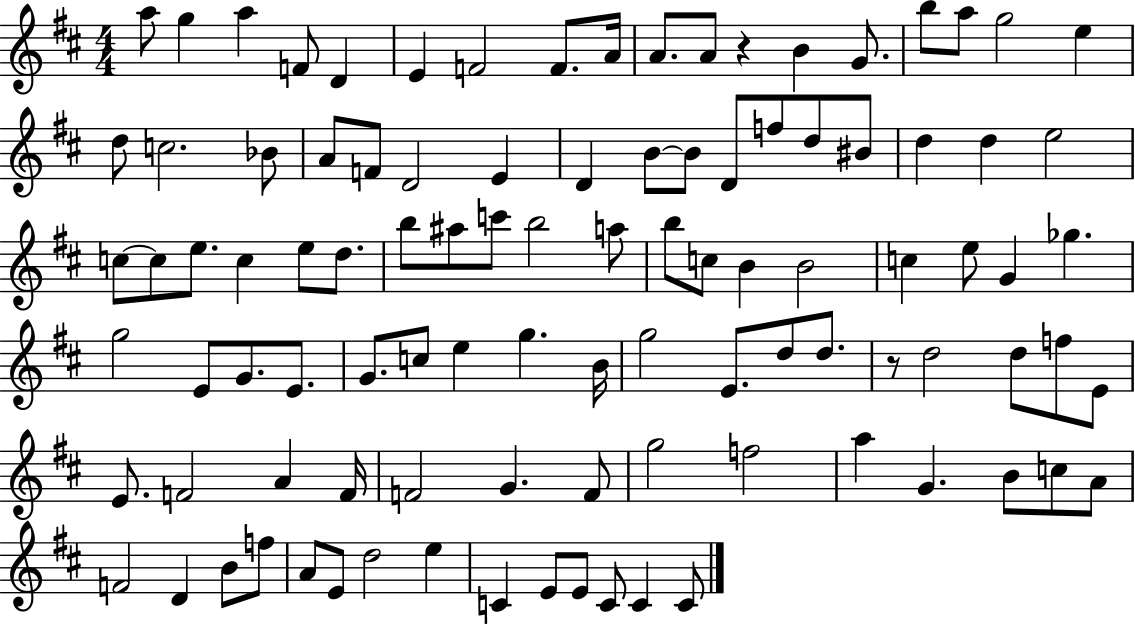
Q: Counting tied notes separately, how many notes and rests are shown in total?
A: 100